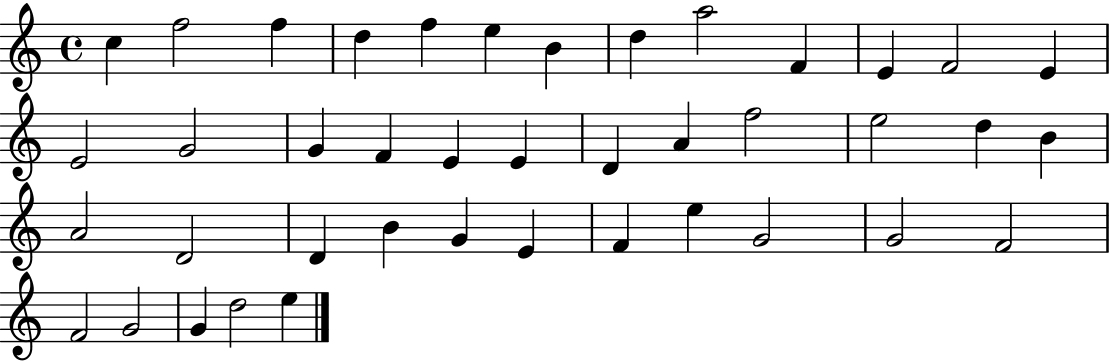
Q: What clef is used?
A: treble